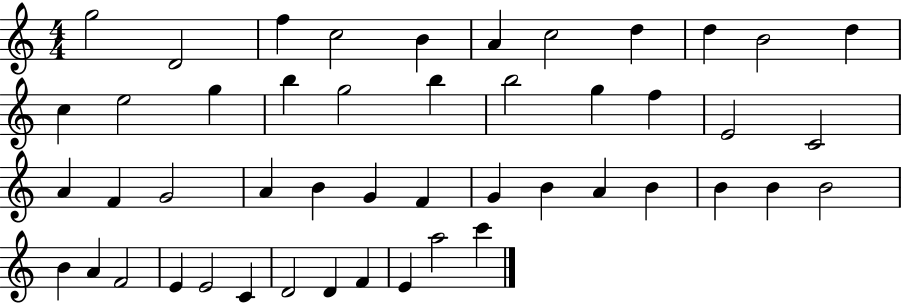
X:1
T:
M:4/4
L:1/8
K:C
g4 D4 | f2 c4 B2 | A2 c4 d2 | d2 B4 d2 |
c2 e4 g2 | b2 g4 b2 | b4 g2 f2 | E4 C4 |
A2 F2 G4 | A2 B2 G2 F2 | G2 B2 A2 B2 | B2 B2 B4 |
B2 A2 F4 | E2 E4 C2 | D4 D2 F2 | E2 a4 c'2 |]